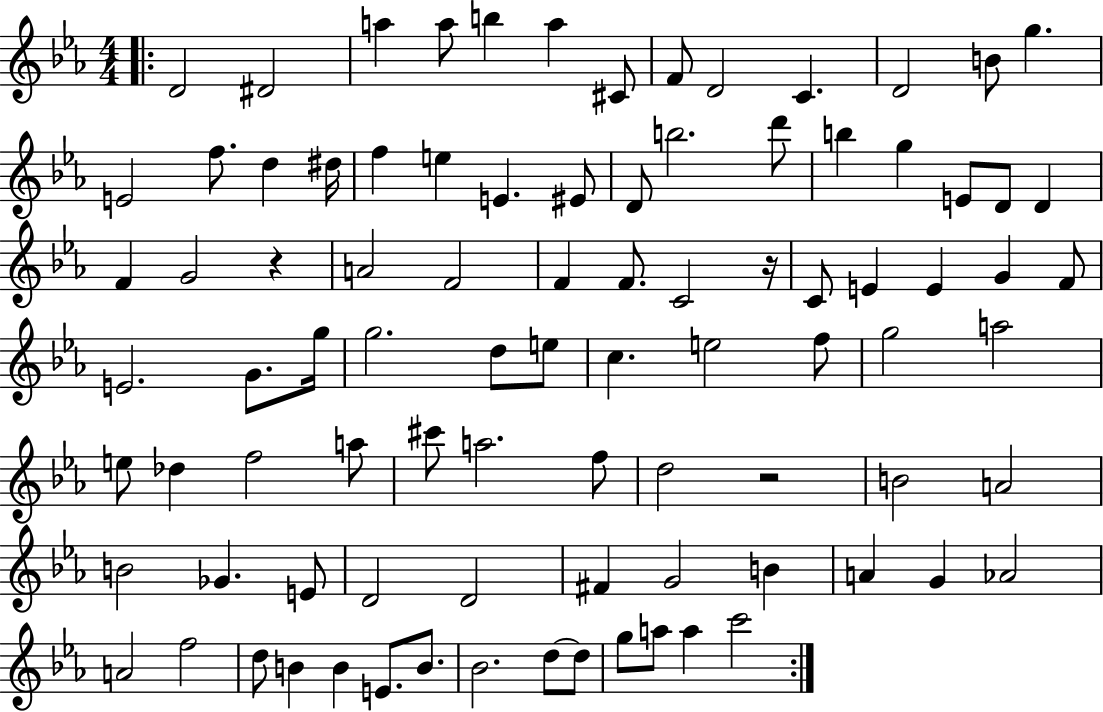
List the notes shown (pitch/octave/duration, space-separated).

D4/h D#4/h A5/q A5/e B5/q A5/q C#4/e F4/e D4/h C4/q. D4/h B4/e G5/q. E4/h F5/e. D5/q D#5/s F5/q E5/q E4/q. E#4/e D4/e B5/h. D6/e B5/q G5/q E4/e D4/e D4/q F4/q G4/h R/q A4/h F4/h F4/q F4/e. C4/h R/s C4/e E4/q E4/q G4/q F4/e E4/h. G4/e. G5/s G5/h. D5/e E5/e C5/q. E5/h F5/e G5/h A5/h E5/e Db5/q F5/h A5/e C#6/e A5/h. F5/e D5/h R/h B4/h A4/h B4/h Gb4/q. E4/e D4/h D4/h F#4/q G4/h B4/q A4/q G4/q Ab4/h A4/h F5/h D5/e B4/q B4/q E4/e. B4/e. Bb4/h. D5/e D5/e G5/e A5/e A5/q C6/h